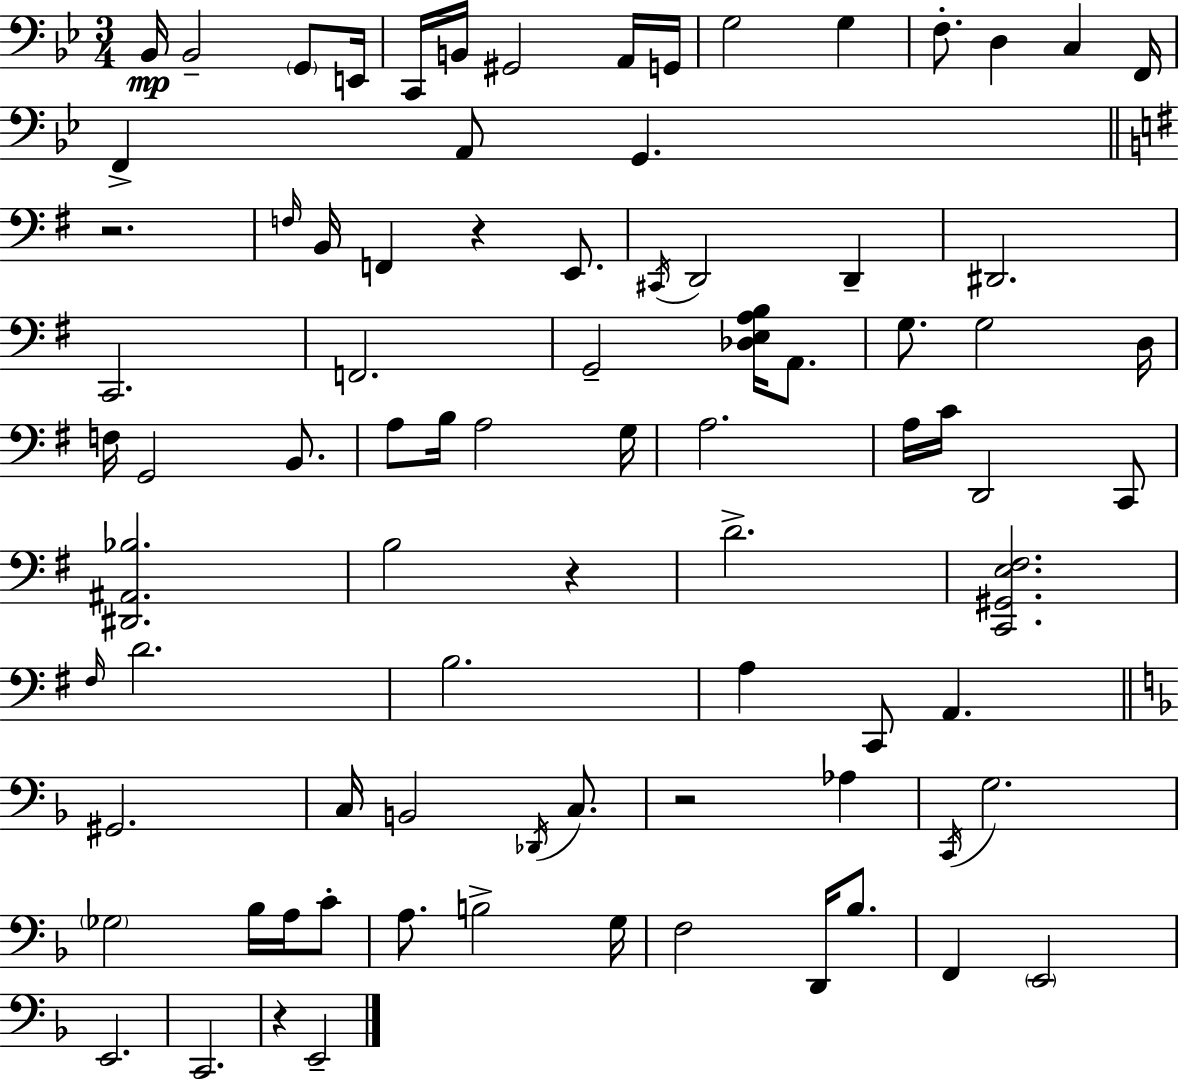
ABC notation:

X:1
T:
M:3/4
L:1/8
K:Bb clef=bass
!mp!B,,/2 !tenuto!B,,4 G,, =E,,/2 | C,,/2 =B,,/2 ^G,,4 A,,/2 =G,,/2 | G,4 G,2 | .F,3/2 D,2 C,2 F,,/2 |
!accent!F,,2 A,, G,,3 ||
K:G clef=bass
z6 | {=F,/2} B,,/2 =F,,2 z2 E,,3/2 | {/^C,,/2} D,,4 !tenuto!D,,2 | ^D,,6 |
C,,6 | =F,,6 | !tenuto!G,,4 [_D,E,A,B,]/2 A,,3/2 | G,3/2 G,4 D,/2 |
=F,/2 G,,4 B,,3/2 | A, B,/2 A,4 G,/2 | A,6 | A,/2 C/2 D,,4 C,, |
[^D,,^A,,_B,]6 | B,4 z2 | !accent!D6 | [C,,^G,,E,F,]6 |
{F,/2} D6 | B,6 | A,2 C,, A,,3 ||
K:F clef=bass
^G,,6 | C,/2 =B,,4 {/_D,,/2} C,3/2 | z4 _A,2 | {/C,,/2} G,6 |
_G,4 B,/2 A,/2 .C | A,3/2 !accent!=B,4 G,/2 | F,4 D,,/2 B,3/2 | F,,2 E,,4 |
E,,6 | C,,6 | z2 !tenuto!E,,4 |]